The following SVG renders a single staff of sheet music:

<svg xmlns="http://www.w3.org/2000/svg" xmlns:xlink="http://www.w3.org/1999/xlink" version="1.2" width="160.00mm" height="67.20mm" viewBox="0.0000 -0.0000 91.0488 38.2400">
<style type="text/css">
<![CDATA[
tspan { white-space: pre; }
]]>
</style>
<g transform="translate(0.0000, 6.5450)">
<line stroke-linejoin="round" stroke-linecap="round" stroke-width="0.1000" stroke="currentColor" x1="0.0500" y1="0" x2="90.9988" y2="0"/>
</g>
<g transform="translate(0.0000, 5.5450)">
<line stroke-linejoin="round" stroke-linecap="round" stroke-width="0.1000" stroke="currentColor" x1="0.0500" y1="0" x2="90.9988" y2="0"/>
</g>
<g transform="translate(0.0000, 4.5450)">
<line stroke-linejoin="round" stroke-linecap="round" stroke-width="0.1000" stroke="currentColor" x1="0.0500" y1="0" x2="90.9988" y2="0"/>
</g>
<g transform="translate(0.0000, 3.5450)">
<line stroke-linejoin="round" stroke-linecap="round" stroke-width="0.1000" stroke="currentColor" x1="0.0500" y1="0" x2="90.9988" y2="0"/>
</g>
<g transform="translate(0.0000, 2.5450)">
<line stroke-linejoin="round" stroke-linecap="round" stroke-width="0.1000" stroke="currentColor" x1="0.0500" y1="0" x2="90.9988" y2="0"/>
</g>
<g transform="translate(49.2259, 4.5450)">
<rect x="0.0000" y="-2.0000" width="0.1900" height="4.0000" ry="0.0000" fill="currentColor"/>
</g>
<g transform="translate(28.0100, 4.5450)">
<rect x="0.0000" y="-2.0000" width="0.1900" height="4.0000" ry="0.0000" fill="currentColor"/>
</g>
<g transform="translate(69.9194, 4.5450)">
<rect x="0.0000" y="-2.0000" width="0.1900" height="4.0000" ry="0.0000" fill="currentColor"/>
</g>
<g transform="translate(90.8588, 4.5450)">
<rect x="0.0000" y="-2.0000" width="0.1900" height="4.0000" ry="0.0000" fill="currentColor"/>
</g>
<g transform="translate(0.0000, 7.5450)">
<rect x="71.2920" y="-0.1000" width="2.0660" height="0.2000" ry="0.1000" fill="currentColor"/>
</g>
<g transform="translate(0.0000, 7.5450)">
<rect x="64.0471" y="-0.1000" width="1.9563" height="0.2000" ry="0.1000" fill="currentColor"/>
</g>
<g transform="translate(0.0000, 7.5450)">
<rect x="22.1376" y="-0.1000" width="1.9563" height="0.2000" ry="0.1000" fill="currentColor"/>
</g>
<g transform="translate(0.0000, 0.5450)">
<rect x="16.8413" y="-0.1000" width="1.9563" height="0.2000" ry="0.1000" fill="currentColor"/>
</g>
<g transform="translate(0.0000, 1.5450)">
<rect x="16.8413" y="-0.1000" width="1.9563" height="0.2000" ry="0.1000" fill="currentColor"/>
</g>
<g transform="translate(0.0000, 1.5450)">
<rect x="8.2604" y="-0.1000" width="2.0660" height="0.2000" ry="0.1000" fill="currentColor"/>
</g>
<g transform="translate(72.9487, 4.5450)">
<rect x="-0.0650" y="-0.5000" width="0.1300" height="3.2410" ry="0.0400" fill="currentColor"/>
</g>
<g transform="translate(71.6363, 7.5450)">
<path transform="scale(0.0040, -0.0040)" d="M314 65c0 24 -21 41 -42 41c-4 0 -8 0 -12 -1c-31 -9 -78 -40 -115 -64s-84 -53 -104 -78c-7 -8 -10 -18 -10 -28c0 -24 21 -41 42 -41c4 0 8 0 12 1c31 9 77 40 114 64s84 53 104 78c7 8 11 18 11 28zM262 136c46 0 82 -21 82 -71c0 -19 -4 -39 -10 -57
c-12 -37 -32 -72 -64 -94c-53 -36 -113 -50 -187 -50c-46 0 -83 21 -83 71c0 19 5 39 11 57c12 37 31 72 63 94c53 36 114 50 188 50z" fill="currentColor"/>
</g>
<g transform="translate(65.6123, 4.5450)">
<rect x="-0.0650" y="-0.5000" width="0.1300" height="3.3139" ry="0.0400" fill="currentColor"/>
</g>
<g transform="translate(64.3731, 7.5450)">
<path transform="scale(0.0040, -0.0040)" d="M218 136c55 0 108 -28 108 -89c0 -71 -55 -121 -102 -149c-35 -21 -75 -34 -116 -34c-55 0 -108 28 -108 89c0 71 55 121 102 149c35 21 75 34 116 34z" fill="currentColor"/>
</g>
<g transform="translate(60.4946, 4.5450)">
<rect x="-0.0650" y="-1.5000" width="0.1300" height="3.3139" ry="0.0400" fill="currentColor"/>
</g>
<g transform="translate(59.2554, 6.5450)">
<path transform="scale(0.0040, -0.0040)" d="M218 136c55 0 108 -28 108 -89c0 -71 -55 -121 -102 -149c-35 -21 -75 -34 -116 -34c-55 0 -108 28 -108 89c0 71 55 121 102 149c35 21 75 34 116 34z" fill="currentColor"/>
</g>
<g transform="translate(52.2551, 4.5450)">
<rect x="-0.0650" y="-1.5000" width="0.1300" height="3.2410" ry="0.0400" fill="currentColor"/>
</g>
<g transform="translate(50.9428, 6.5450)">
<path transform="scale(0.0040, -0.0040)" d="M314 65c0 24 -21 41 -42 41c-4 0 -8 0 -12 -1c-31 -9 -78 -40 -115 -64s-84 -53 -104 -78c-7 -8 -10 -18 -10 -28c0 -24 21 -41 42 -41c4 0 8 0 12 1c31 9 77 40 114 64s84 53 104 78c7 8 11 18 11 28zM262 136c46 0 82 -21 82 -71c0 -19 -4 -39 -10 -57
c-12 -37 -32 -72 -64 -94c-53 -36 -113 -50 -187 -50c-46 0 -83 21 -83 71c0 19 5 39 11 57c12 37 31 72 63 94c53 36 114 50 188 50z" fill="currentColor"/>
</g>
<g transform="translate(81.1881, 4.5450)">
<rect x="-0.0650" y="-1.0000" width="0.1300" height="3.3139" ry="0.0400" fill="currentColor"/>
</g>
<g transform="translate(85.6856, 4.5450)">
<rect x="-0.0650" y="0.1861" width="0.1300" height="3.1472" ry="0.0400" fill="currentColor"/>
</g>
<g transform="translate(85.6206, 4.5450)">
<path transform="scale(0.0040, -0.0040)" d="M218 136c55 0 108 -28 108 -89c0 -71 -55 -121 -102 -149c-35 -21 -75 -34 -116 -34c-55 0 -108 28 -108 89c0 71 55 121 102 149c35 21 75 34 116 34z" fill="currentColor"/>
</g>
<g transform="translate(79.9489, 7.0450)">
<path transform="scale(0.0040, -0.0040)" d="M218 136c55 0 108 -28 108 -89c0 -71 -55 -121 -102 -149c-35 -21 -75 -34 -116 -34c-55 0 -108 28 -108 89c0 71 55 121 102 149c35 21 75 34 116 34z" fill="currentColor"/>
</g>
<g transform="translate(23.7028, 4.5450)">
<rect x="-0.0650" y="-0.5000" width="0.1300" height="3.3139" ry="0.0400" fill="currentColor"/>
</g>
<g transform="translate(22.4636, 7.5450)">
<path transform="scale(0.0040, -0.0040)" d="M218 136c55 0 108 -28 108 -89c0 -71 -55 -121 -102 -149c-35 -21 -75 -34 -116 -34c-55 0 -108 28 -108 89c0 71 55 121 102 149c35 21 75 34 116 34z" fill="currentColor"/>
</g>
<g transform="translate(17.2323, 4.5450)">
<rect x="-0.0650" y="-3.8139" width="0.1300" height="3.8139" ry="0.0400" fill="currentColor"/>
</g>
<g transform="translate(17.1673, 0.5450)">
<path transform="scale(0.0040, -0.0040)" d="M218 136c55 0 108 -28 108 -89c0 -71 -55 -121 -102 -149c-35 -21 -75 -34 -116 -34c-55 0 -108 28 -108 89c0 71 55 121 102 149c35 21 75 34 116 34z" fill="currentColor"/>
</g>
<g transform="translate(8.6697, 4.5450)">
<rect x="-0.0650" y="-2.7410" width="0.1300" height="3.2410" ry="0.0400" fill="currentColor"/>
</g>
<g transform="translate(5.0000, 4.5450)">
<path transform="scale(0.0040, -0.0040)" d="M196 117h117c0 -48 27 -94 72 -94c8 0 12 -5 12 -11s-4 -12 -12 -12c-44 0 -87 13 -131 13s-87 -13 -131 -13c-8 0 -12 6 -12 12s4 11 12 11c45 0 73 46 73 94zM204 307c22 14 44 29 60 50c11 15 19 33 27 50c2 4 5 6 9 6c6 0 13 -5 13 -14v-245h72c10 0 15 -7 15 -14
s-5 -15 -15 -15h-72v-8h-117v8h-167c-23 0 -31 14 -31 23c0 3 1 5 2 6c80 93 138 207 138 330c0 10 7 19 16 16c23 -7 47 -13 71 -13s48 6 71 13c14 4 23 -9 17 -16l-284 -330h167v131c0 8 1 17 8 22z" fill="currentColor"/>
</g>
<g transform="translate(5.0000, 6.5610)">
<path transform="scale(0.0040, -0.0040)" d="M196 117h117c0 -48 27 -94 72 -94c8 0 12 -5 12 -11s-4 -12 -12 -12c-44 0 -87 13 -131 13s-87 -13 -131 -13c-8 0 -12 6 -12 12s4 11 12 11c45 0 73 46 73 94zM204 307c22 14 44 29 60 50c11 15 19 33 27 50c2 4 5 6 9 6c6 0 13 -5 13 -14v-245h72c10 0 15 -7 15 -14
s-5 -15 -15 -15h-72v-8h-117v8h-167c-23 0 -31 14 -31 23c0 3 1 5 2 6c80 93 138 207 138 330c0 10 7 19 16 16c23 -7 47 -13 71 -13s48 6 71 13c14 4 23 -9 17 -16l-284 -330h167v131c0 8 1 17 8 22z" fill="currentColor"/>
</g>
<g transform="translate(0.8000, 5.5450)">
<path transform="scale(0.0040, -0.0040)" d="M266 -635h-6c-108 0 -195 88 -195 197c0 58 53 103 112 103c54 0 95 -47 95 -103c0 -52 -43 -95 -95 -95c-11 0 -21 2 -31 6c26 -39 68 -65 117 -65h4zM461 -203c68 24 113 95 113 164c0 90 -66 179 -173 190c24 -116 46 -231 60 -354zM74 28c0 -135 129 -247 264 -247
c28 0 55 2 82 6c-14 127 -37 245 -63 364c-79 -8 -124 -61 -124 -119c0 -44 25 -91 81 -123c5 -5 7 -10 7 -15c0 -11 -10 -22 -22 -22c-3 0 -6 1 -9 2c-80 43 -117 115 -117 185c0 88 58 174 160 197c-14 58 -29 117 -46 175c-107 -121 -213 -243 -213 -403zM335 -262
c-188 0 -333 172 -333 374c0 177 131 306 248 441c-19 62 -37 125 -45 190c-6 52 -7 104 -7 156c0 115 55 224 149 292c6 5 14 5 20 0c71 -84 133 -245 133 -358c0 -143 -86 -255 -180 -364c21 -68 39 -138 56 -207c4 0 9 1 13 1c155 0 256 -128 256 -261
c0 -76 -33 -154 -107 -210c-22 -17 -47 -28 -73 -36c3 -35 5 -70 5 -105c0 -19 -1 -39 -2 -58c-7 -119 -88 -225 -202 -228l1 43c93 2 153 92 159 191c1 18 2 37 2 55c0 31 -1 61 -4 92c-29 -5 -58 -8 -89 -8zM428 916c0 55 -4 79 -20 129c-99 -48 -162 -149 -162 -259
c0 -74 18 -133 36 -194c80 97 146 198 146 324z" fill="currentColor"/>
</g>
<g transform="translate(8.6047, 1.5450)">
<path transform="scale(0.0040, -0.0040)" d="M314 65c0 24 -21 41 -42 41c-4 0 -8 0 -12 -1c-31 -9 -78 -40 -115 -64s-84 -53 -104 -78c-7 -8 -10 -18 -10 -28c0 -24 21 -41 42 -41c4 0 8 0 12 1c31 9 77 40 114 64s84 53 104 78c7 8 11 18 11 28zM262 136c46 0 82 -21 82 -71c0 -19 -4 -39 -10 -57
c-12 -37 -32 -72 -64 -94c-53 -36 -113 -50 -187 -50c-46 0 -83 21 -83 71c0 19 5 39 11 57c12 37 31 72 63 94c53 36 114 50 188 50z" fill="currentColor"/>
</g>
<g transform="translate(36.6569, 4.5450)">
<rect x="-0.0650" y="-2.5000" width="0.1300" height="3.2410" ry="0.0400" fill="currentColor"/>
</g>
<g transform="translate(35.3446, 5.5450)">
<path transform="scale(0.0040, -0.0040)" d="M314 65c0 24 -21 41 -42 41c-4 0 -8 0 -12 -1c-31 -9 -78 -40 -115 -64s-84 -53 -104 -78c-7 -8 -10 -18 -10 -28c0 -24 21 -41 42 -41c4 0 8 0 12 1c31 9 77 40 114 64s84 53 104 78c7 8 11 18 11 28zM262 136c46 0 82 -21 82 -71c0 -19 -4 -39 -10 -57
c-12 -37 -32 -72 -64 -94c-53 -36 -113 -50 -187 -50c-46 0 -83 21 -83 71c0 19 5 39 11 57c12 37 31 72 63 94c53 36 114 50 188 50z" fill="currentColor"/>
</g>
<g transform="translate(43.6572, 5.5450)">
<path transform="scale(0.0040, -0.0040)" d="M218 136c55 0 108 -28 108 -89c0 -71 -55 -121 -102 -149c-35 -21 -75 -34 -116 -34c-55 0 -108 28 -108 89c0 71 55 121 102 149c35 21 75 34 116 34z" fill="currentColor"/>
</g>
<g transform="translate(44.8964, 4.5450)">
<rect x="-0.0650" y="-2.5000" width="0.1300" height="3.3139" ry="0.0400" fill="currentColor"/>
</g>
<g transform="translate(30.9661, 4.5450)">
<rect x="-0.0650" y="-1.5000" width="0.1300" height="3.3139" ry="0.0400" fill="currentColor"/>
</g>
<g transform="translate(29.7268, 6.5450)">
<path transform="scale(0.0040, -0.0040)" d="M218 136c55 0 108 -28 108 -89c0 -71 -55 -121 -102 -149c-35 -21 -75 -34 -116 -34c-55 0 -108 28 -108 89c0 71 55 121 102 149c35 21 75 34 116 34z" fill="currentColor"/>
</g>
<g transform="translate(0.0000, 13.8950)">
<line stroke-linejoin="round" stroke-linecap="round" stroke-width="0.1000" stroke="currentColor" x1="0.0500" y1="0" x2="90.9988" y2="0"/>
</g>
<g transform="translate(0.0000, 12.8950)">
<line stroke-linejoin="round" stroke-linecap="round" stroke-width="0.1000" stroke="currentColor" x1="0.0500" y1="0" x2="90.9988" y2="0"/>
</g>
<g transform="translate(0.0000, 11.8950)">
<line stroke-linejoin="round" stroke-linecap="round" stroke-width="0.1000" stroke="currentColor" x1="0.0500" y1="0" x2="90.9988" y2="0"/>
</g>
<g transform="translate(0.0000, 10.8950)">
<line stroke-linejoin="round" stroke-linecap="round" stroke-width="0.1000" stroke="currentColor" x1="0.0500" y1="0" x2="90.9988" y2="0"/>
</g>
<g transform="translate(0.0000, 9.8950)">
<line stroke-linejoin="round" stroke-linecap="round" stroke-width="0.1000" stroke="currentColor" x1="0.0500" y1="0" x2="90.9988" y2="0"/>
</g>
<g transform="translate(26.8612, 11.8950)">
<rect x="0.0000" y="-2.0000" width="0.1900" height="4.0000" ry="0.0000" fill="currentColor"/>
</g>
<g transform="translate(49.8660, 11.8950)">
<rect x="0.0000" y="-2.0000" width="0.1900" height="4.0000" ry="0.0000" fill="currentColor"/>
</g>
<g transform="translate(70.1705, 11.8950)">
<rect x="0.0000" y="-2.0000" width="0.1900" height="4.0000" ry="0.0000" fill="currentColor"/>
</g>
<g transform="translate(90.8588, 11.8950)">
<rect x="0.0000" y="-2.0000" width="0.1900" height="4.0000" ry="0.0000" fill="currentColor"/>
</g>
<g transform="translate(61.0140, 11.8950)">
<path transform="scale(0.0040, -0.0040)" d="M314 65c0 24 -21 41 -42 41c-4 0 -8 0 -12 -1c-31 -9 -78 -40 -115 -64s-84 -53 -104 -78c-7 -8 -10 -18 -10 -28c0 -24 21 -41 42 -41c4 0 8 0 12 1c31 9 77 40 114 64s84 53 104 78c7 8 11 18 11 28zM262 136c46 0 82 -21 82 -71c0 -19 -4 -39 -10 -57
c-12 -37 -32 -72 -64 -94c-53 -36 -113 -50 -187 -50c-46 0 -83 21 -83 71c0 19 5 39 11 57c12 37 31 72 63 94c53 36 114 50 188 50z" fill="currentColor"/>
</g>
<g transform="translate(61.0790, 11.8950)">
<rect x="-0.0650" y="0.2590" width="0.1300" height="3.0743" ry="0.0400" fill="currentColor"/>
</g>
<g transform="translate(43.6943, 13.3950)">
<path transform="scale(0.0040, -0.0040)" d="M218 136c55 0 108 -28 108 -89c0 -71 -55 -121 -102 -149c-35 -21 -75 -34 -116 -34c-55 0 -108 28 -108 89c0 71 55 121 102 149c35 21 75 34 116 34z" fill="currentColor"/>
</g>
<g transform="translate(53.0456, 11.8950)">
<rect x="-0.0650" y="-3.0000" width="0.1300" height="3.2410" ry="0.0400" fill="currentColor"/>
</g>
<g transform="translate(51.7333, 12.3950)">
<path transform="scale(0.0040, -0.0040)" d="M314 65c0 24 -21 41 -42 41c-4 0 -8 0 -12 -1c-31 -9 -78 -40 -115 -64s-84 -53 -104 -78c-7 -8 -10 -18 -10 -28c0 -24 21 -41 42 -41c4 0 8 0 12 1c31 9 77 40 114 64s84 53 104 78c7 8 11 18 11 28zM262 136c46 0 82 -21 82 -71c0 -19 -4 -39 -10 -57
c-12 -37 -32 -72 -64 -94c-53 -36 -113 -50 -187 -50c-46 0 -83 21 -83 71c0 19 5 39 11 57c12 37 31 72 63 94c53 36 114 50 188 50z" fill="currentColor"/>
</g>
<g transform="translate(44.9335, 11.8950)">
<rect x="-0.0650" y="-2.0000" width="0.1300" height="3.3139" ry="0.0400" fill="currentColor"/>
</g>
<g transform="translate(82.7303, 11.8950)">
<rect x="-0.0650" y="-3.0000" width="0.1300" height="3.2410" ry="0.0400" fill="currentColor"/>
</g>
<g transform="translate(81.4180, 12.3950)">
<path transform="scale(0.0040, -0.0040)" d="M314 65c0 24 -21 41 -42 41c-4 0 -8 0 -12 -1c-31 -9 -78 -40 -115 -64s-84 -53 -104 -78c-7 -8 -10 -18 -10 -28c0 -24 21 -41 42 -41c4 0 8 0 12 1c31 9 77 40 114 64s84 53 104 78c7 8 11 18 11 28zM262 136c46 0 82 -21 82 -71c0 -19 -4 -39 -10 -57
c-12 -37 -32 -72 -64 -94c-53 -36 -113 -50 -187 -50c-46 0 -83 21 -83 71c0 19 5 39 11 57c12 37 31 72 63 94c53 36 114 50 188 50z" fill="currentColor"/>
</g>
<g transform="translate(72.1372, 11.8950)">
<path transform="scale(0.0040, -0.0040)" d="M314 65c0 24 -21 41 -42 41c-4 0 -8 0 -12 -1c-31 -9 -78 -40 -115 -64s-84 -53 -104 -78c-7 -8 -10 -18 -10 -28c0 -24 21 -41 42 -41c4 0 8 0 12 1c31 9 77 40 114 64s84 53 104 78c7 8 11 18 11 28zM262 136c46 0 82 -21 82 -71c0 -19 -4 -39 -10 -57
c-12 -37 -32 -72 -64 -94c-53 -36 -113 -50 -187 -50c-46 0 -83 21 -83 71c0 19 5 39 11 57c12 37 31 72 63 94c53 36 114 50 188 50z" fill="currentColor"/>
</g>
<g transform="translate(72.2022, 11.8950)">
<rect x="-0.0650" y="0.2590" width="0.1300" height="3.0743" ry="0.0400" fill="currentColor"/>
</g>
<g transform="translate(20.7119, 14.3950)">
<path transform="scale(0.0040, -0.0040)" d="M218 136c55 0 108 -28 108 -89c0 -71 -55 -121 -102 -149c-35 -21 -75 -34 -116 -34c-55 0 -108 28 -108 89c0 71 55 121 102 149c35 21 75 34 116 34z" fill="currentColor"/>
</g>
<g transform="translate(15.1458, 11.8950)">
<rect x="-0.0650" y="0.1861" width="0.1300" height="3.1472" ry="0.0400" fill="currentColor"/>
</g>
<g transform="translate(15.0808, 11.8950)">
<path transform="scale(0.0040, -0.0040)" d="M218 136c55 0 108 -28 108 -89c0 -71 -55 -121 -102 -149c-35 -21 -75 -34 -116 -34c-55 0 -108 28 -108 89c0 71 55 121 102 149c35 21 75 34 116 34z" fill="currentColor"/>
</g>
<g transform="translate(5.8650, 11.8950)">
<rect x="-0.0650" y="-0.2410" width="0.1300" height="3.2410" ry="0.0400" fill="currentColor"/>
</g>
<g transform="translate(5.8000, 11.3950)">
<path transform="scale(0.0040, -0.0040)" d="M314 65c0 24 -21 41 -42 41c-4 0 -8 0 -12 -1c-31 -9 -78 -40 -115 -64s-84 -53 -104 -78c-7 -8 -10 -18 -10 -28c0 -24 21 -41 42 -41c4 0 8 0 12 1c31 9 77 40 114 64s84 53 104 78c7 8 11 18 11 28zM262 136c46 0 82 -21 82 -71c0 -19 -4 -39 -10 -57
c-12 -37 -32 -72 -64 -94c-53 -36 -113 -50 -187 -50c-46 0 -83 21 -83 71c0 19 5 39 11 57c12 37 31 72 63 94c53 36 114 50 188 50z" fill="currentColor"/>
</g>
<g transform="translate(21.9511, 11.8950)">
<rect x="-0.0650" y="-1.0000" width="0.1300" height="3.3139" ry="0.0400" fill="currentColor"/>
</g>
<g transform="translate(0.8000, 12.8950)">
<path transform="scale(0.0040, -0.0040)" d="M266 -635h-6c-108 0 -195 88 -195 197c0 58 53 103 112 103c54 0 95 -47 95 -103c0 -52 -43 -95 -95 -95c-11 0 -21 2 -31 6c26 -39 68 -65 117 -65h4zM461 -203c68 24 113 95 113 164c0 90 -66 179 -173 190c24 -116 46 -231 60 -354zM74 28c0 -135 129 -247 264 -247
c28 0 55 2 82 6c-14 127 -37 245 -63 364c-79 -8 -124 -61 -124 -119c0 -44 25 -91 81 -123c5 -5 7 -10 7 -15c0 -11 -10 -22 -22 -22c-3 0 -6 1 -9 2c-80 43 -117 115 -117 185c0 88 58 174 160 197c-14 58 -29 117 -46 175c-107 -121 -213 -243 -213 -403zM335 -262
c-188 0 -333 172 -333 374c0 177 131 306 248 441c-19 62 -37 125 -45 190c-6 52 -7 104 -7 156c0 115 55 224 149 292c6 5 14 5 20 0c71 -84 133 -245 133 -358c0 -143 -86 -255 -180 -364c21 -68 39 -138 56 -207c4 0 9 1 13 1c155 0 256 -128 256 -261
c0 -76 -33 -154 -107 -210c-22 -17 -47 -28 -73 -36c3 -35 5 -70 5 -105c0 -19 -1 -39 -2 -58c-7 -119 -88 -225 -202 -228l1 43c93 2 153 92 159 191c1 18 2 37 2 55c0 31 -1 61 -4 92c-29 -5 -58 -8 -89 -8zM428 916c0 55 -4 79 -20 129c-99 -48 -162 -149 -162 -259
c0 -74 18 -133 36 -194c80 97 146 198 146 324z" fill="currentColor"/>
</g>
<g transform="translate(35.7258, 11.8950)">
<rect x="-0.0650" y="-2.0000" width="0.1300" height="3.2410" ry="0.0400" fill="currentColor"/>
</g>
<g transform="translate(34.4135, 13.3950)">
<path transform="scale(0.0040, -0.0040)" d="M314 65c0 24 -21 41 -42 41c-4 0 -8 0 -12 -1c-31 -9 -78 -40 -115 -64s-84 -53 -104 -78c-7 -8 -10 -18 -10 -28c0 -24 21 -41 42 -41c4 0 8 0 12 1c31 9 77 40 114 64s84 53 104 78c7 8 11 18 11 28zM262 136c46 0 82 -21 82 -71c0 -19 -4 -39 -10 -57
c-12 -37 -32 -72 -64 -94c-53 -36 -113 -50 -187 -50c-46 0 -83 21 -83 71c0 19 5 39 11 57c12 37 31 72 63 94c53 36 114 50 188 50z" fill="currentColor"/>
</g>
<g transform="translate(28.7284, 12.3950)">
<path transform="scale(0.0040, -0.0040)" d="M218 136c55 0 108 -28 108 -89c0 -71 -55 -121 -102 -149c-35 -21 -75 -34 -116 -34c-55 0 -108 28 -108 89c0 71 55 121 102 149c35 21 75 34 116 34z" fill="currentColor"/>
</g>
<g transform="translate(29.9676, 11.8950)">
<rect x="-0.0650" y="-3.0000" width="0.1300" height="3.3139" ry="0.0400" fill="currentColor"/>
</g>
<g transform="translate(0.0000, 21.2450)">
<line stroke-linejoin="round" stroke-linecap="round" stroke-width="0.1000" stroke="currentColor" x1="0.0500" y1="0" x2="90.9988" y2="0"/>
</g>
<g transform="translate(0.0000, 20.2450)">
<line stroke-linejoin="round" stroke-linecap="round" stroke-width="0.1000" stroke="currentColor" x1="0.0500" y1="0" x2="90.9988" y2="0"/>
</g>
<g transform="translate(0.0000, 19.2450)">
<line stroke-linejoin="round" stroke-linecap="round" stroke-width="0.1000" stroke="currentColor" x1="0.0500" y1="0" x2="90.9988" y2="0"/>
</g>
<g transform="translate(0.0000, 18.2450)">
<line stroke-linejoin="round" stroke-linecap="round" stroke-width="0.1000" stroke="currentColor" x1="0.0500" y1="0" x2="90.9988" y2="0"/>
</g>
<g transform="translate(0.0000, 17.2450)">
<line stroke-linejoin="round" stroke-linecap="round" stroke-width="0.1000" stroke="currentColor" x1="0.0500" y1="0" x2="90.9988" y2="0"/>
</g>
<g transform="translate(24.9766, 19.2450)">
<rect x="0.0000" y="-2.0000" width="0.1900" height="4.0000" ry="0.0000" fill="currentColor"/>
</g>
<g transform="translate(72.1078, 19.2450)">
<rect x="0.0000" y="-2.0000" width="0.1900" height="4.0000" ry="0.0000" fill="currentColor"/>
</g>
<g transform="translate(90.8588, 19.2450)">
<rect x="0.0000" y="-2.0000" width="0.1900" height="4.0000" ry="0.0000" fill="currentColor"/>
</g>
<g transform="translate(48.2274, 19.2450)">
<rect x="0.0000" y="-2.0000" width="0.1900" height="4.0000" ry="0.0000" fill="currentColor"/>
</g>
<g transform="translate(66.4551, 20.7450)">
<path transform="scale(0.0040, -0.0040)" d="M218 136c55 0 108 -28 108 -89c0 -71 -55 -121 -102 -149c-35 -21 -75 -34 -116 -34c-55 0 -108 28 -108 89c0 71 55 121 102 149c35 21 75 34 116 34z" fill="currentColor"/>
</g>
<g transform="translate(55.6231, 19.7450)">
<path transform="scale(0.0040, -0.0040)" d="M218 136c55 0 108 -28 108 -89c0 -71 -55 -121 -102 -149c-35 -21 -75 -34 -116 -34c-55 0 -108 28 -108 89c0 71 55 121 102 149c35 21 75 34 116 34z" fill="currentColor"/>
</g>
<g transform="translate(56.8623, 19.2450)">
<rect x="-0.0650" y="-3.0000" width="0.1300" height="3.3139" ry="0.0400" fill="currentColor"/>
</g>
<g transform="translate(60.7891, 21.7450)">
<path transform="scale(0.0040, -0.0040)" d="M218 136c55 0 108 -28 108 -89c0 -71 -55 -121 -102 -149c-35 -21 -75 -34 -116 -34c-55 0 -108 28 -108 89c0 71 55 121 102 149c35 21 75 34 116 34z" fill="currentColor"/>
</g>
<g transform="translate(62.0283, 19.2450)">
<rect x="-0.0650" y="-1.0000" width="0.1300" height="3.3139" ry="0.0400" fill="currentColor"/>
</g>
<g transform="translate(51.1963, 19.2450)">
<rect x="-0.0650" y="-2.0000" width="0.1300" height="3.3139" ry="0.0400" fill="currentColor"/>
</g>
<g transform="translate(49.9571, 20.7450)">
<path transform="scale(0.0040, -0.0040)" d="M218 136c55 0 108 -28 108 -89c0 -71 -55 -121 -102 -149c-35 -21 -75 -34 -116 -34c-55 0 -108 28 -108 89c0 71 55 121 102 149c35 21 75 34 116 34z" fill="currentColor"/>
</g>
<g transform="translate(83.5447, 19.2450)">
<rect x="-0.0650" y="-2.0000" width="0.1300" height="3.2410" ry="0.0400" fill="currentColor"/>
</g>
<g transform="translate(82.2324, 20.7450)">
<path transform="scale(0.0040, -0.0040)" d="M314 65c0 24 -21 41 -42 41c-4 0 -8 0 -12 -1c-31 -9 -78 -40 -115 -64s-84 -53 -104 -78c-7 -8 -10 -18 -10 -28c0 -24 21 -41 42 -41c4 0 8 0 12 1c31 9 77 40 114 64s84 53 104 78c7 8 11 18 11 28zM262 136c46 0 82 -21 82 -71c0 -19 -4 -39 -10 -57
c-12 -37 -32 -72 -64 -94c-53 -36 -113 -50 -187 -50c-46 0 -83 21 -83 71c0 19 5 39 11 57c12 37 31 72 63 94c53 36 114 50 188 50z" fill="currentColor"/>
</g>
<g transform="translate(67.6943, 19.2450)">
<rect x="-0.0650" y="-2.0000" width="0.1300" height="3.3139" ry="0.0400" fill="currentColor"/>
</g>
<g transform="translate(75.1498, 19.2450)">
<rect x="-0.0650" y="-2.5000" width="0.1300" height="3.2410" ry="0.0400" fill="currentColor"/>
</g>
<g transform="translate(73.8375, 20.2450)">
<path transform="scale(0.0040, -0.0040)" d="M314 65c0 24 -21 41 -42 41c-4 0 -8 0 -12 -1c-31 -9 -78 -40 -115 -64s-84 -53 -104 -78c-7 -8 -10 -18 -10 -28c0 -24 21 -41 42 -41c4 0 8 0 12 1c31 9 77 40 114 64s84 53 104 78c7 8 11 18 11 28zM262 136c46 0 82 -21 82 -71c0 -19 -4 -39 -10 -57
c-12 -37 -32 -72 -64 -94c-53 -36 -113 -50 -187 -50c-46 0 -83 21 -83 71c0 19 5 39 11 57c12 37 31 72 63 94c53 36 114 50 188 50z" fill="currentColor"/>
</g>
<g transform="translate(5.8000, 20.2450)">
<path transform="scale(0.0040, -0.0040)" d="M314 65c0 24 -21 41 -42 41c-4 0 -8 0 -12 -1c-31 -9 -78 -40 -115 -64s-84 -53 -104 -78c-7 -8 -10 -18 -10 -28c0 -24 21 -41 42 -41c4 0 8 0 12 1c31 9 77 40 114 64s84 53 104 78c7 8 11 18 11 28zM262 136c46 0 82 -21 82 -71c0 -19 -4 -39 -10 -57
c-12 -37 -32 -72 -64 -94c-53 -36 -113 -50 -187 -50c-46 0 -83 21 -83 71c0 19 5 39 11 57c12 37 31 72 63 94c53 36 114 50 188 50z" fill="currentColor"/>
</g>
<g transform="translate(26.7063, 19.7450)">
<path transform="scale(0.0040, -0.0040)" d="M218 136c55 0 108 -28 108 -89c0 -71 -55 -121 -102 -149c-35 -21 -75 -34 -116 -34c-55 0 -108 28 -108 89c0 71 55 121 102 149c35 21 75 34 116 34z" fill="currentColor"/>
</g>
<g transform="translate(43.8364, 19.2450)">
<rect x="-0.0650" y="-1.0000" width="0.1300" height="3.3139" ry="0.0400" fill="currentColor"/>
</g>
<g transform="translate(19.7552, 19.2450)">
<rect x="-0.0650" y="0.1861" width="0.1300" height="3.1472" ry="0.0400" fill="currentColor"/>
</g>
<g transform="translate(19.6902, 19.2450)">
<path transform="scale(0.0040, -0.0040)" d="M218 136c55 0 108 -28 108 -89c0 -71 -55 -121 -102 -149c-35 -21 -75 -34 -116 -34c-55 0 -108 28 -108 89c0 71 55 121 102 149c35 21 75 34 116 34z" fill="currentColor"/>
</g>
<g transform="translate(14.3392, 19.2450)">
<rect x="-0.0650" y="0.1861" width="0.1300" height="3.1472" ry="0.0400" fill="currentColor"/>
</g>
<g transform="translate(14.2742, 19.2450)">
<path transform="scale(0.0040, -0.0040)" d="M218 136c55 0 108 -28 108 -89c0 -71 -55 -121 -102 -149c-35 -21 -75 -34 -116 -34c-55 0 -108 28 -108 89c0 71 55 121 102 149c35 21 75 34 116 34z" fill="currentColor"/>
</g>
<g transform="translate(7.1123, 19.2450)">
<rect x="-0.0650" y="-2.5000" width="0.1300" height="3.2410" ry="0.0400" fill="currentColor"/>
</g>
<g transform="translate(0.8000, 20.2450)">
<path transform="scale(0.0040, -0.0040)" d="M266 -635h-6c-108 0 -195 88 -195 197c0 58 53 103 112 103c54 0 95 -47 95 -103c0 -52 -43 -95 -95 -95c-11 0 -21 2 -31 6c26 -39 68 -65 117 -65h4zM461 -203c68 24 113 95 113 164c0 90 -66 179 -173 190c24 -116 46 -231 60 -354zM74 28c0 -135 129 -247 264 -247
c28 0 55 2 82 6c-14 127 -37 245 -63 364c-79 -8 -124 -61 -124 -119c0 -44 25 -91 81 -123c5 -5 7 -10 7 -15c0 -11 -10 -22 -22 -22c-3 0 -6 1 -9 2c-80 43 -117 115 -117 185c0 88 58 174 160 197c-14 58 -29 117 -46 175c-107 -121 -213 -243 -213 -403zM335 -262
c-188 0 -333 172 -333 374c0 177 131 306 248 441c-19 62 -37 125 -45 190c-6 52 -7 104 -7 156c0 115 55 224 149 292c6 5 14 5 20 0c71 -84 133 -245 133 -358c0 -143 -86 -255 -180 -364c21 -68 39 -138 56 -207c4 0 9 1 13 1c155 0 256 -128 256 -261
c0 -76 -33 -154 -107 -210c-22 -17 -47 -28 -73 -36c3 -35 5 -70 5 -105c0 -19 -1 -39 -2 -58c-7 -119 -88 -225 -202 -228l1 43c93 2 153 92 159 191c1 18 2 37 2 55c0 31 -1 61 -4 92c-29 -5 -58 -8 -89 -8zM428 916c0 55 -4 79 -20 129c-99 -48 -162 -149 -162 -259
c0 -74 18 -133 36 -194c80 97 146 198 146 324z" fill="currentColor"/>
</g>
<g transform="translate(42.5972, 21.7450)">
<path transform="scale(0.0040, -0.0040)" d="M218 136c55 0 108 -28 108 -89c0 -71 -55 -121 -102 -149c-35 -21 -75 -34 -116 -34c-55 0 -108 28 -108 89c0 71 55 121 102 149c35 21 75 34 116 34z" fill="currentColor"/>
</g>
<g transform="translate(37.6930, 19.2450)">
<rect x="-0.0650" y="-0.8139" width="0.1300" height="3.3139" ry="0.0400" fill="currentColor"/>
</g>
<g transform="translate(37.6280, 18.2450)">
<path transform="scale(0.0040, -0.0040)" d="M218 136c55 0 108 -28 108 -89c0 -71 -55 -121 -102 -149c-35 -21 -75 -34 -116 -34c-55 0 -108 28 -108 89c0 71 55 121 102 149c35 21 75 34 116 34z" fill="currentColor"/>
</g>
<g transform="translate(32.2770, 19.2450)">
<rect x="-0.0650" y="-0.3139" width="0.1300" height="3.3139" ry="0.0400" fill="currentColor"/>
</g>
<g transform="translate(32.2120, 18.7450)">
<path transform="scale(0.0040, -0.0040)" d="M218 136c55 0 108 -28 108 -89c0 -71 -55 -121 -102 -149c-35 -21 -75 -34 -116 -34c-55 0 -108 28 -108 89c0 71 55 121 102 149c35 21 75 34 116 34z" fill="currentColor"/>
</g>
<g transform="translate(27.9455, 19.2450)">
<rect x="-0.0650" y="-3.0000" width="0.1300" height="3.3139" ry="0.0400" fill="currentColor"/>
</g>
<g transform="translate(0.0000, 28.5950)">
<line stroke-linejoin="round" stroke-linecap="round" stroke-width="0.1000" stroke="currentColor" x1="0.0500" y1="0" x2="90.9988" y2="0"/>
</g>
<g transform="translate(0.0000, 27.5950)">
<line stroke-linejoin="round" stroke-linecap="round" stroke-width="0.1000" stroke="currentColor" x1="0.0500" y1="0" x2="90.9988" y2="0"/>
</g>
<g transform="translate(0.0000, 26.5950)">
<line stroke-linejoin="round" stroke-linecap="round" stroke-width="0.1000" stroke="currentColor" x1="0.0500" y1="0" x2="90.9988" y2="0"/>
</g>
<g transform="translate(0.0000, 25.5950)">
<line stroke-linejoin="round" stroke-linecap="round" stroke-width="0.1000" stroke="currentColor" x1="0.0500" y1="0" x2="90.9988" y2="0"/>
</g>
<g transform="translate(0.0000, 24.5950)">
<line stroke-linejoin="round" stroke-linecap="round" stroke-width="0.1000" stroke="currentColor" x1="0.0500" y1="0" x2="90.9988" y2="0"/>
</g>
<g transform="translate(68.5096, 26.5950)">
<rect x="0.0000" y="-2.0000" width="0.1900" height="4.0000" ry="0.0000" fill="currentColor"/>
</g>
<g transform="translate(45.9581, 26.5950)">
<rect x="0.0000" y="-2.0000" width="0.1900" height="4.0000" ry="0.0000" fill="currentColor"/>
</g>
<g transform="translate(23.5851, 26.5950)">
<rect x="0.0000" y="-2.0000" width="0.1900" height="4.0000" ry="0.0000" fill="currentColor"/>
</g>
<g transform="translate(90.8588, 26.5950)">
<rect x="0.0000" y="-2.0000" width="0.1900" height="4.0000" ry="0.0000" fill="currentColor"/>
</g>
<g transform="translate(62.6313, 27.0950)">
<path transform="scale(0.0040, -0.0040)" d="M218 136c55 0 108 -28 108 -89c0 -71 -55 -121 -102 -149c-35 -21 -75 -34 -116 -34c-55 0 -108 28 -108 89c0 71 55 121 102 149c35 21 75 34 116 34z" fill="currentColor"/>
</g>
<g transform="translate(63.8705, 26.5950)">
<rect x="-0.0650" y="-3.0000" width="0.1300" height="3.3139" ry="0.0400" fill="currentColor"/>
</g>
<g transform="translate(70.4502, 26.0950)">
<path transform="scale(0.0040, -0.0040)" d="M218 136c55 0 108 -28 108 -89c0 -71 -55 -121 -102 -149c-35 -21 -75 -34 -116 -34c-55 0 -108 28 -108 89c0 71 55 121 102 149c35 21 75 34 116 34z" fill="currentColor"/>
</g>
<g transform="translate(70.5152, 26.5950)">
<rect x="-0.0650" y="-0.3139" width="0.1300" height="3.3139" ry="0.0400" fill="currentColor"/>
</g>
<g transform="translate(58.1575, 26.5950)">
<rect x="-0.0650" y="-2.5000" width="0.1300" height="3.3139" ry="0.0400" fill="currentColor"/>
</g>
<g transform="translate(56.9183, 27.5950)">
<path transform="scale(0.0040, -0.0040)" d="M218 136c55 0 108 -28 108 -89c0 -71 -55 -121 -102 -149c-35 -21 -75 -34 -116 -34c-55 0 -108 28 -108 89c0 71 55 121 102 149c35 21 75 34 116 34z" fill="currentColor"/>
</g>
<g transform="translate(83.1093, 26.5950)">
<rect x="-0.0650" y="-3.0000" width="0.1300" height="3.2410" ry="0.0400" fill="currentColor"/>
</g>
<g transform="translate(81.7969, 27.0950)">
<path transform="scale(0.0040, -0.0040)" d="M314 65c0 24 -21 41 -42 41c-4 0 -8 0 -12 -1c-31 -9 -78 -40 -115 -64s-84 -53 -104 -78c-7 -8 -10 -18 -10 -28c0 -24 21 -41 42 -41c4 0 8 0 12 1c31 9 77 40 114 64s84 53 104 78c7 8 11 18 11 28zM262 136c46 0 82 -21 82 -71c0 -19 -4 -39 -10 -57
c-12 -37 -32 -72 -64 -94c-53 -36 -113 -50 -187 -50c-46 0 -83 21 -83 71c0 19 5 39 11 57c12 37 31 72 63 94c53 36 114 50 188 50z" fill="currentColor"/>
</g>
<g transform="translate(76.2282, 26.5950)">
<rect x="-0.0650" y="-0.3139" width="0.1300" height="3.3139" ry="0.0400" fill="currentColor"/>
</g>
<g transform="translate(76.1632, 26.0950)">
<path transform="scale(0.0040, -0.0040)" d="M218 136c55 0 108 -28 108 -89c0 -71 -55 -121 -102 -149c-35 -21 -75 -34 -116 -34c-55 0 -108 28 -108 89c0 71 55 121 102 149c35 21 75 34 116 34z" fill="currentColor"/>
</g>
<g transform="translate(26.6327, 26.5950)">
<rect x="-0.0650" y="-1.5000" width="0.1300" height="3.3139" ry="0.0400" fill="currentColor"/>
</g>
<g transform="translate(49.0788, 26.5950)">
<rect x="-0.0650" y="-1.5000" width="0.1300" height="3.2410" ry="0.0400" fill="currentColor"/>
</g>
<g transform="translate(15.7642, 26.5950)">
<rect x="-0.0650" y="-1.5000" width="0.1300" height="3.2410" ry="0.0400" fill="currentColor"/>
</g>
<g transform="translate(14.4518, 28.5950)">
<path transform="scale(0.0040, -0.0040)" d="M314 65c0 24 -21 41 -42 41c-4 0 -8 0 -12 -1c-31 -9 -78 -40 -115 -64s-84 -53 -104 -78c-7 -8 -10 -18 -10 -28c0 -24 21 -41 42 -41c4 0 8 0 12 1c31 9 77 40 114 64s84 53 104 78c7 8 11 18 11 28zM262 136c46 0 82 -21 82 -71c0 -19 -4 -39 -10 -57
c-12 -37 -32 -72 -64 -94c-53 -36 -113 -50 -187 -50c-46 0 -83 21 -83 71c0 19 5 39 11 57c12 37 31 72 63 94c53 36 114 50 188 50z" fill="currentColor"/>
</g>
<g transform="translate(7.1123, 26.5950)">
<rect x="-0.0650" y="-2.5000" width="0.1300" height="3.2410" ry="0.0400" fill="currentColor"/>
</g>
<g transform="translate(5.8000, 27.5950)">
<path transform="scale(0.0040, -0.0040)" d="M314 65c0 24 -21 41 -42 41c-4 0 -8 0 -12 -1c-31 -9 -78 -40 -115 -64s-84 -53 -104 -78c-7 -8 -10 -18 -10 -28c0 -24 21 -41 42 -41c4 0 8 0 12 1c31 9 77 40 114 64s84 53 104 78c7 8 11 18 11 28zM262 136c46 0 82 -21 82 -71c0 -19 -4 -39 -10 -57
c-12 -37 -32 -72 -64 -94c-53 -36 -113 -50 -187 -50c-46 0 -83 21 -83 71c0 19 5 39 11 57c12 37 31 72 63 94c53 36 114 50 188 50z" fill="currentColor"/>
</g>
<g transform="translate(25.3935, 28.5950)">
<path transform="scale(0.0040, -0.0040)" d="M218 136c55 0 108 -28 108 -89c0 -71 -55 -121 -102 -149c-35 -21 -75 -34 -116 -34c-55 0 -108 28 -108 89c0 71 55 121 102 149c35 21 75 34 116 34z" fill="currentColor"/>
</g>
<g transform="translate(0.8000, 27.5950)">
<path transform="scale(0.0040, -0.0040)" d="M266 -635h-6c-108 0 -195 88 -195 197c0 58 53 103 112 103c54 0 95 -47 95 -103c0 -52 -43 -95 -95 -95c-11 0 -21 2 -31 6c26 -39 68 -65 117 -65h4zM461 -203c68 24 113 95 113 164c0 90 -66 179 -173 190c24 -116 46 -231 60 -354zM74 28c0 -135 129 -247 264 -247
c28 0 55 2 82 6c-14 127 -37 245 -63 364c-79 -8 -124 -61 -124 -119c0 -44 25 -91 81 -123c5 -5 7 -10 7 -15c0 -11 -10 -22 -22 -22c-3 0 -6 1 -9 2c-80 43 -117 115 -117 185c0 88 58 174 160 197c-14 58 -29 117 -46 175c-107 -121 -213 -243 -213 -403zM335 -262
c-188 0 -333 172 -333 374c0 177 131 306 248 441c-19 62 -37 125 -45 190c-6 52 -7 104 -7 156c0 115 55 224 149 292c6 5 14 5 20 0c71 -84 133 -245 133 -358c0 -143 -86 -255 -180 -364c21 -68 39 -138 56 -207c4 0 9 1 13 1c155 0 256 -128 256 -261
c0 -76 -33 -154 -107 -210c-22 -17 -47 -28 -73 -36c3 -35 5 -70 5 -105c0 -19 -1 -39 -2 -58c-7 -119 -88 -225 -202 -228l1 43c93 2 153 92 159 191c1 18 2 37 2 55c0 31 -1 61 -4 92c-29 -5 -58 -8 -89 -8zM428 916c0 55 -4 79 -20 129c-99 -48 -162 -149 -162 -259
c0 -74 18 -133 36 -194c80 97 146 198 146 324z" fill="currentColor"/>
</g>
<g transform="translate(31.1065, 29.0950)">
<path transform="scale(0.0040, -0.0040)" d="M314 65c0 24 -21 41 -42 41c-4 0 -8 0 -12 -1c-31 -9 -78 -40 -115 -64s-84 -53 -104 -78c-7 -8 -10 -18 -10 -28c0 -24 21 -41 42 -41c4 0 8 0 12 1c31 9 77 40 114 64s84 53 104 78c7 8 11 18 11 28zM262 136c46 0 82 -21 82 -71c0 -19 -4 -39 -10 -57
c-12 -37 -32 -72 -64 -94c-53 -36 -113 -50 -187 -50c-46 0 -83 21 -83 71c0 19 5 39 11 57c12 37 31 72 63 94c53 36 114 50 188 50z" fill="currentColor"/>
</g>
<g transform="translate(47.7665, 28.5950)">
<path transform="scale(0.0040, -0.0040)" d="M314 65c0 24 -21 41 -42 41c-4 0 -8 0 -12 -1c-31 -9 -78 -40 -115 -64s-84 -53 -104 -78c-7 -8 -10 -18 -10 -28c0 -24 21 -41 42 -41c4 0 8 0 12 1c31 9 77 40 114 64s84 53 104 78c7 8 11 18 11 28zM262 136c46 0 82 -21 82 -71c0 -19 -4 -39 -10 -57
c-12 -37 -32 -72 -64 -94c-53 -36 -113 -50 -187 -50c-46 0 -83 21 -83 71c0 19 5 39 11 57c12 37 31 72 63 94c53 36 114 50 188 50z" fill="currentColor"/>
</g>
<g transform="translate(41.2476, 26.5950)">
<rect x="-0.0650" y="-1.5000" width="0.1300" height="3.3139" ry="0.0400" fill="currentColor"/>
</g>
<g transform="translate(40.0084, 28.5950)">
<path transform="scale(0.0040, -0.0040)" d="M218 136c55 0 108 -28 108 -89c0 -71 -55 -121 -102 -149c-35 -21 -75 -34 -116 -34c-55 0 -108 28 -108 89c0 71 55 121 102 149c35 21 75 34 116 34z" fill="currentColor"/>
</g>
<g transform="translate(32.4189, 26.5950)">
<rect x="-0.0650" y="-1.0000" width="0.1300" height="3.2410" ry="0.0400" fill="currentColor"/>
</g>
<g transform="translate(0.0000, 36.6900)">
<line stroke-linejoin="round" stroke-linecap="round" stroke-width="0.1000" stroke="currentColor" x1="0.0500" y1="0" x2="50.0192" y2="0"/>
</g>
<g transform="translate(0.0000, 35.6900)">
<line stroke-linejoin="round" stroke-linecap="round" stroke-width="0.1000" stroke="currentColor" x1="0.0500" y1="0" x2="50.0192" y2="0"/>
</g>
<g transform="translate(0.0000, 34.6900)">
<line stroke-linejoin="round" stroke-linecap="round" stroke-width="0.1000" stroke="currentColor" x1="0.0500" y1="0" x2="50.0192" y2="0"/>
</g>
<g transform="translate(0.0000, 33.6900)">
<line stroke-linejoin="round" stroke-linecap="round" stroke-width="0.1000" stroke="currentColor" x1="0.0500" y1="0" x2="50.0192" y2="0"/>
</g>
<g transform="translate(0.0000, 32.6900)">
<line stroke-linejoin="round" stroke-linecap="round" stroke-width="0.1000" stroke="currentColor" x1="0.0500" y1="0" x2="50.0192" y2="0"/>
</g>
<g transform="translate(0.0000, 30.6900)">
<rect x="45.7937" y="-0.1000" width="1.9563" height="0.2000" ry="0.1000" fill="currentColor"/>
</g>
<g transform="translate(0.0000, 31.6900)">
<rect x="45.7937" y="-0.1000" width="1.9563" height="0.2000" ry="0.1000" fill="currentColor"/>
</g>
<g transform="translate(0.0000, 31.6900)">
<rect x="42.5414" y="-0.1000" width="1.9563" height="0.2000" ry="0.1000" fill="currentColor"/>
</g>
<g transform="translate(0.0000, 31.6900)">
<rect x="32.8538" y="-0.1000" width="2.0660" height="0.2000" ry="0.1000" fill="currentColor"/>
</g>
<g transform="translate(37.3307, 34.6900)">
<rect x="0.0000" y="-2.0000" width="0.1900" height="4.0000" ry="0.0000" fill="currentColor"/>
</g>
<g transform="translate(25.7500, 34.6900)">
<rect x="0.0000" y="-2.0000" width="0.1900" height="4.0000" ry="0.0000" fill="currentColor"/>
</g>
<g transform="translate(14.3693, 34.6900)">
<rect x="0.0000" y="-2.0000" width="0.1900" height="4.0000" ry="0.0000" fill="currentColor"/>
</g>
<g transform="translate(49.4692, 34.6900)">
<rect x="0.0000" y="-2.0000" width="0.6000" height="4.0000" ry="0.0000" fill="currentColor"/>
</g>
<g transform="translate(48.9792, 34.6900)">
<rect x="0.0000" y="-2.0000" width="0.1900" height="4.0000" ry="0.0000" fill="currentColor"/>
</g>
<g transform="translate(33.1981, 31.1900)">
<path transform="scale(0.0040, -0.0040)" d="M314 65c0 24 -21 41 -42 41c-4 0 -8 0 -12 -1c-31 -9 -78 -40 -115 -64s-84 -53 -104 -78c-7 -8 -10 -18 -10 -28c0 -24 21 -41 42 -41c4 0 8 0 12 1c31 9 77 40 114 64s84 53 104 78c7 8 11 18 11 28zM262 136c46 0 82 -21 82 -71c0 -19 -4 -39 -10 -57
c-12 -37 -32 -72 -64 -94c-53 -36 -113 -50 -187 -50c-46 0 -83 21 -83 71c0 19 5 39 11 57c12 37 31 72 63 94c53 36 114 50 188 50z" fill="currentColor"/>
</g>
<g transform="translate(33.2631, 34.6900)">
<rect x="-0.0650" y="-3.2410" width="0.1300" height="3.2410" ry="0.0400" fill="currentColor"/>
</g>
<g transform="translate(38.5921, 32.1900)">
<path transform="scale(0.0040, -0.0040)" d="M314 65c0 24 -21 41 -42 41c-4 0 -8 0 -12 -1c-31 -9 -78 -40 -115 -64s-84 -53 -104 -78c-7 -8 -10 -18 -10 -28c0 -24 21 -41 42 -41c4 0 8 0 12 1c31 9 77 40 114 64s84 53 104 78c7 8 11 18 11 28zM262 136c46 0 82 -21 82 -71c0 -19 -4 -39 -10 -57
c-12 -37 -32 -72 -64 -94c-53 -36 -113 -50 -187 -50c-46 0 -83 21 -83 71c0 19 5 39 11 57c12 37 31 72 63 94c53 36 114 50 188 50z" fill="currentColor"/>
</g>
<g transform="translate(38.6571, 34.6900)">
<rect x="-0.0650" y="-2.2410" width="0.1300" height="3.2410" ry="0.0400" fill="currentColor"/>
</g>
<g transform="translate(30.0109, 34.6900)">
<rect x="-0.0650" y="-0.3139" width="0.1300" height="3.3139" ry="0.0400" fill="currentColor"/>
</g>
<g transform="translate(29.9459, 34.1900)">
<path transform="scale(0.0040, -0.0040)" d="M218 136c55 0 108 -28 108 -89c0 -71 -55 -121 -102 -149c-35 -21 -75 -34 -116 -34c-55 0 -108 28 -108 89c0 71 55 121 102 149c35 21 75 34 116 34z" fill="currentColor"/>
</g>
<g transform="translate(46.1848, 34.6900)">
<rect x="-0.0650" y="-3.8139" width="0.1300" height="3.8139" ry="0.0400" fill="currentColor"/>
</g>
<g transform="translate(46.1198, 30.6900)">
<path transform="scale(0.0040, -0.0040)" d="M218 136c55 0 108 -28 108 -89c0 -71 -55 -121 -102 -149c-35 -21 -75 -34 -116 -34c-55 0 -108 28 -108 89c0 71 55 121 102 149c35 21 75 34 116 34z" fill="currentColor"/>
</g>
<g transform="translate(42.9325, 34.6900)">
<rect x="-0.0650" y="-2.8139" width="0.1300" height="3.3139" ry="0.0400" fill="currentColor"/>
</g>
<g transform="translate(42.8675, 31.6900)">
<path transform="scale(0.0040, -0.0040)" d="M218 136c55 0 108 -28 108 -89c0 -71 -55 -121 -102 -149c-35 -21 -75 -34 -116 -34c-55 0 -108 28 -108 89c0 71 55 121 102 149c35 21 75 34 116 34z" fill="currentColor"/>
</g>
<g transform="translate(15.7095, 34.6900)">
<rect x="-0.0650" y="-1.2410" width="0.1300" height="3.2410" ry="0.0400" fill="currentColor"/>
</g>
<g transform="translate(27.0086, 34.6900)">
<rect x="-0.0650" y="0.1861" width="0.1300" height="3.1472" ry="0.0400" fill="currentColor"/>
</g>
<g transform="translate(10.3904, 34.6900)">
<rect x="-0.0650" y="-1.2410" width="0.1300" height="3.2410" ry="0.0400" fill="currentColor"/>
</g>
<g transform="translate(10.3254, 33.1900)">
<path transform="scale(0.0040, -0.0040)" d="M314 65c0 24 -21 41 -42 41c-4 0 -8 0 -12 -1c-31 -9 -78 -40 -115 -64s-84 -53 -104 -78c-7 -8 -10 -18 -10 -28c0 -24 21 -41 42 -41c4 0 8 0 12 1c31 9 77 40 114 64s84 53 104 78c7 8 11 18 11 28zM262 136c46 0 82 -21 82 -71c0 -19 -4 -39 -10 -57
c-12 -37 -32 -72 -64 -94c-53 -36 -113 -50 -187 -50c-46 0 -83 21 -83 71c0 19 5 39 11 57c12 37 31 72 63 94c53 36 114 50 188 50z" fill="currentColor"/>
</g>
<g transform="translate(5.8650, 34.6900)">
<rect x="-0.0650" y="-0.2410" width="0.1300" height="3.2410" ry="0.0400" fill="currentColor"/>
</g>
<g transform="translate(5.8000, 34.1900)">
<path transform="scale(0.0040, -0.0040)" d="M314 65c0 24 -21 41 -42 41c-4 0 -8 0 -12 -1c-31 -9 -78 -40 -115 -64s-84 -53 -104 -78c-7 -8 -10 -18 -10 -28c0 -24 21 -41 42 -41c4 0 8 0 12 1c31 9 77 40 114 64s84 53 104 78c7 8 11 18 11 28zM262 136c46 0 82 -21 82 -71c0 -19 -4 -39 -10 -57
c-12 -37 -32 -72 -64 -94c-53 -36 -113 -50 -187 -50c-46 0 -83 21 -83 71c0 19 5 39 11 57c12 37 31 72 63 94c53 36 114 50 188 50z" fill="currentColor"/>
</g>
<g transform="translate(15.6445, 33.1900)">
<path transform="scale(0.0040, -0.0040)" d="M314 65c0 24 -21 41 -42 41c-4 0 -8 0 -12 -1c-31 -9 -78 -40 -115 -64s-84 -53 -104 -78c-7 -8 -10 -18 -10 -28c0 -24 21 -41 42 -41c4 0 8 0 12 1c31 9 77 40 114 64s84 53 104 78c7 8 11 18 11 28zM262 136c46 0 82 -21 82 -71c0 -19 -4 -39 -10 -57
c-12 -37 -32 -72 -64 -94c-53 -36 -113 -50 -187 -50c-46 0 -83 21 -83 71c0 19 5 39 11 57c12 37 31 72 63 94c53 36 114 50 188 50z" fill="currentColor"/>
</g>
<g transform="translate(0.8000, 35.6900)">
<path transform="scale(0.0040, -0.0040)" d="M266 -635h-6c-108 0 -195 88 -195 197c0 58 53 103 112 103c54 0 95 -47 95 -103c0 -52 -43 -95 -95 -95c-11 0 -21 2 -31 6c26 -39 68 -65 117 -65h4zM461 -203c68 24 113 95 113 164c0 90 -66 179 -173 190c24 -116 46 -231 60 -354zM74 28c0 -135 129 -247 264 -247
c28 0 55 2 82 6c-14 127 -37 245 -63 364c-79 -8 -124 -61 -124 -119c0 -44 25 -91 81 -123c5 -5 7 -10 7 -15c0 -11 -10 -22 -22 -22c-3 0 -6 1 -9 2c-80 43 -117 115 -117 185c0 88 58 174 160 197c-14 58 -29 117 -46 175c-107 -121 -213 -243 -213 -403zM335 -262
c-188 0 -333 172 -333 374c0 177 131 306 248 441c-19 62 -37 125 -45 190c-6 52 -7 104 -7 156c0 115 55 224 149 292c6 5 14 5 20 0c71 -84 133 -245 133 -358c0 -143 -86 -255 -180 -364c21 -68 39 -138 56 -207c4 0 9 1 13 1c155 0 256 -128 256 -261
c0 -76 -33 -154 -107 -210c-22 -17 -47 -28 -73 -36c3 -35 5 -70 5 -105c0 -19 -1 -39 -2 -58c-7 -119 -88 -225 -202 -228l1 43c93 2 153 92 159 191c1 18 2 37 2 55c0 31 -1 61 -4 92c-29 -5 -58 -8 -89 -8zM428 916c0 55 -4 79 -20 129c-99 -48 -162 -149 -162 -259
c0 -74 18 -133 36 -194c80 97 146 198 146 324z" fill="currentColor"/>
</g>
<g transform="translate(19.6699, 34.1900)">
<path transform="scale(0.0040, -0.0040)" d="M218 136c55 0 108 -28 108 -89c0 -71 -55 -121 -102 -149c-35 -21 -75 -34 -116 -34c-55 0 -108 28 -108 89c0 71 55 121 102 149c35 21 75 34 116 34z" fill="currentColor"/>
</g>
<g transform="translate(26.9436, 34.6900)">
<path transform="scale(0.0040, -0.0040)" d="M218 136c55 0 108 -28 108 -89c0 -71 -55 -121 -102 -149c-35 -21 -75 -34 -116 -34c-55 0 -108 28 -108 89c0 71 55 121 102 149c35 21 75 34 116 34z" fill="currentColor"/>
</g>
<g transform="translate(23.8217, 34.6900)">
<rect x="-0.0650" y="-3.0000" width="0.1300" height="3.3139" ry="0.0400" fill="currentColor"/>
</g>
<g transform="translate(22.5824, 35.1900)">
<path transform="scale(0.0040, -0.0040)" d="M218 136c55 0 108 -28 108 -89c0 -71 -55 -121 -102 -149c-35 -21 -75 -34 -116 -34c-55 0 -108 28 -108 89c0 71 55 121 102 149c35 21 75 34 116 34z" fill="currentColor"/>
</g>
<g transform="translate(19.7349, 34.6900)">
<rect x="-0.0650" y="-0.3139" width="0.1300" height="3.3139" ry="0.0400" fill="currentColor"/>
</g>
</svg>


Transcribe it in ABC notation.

X:1
T:
M:4/4
L:1/8
K:C
a4 c'2 C2 | E2 G4 G2 | E4 E2 C2 | C4 D2 B2 |
c4 B2 D2 | A2 F4 F2 | A4 B4 | B4 A4 |
G4 B2 B2 | A2 c2 d2 D2 | F2 A2 D2 F2 | G4 F4 |
G4 E4 | E2 D4 E2 | E4 G2 A2 | c2 c2 A4 |
c4 e4 | e4 c2 A2 | B2 c2 b4 | g4 a2 c'2 |]